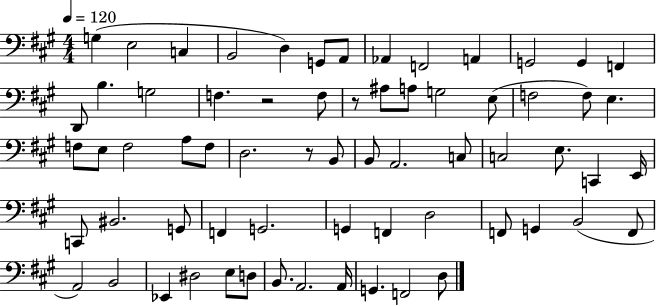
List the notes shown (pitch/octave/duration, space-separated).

G3/q E3/h C3/q B2/h D3/q G2/e A2/e Ab2/q F2/h A2/q G2/h G2/q F2/q D2/e B3/q. G3/h F3/q. R/h F3/e R/e A#3/e A3/e G3/h E3/e F3/h F3/e E3/q. F3/e E3/e F3/h A3/e F3/e D3/h. R/e B2/e B2/e A2/h. C3/e C3/h E3/e. C2/q E2/s C2/e B#2/h. G2/e F2/q G2/h. G2/q F2/q D3/h F2/e G2/q B2/h F2/e A2/h B2/h Eb2/q D#3/h E3/e D3/e B2/e. A2/h. A2/s G2/q. F2/h D3/e